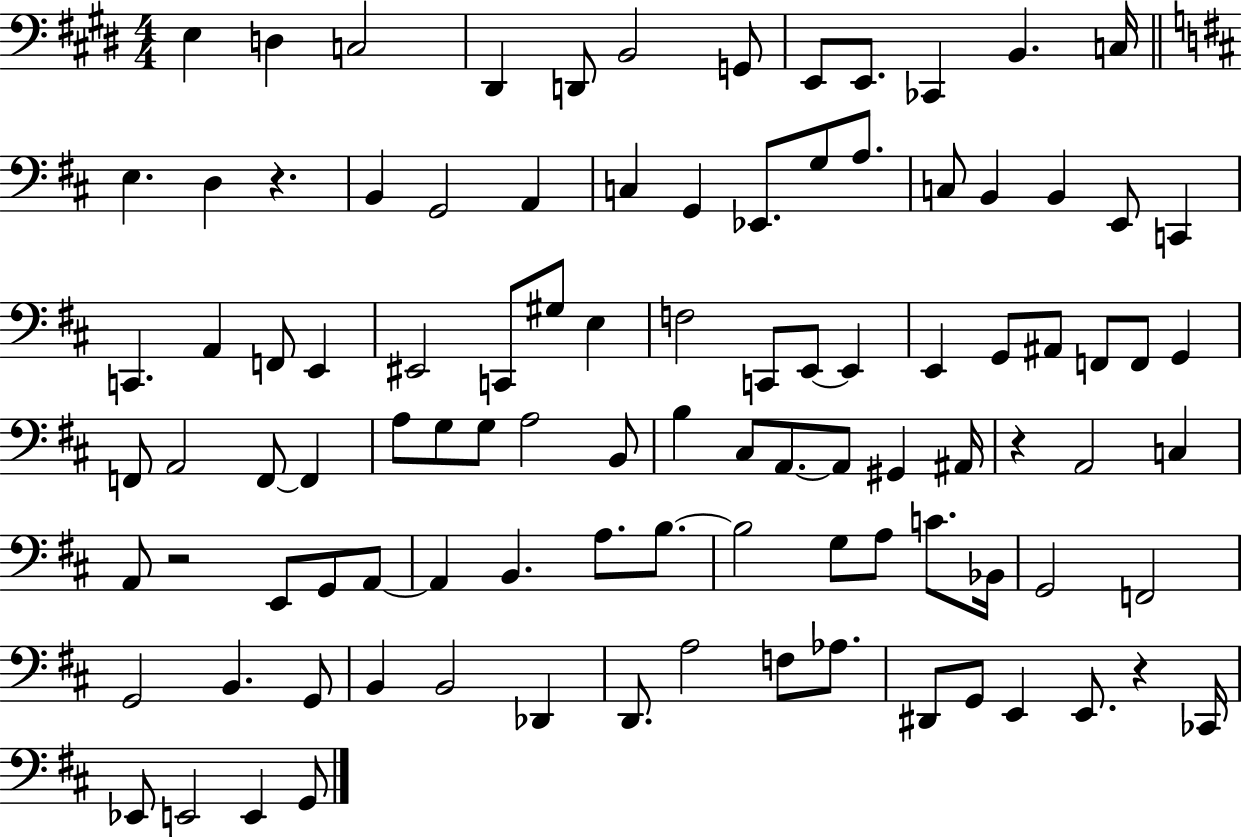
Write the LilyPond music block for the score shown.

{
  \clef bass
  \numericTimeSignature
  \time 4/4
  \key e \major
  e4 d4 c2 | dis,4 d,8 b,2 g,8 | e,8 e,8. ces,4 b,4. c16 | \bar "||" \break \key b \minor e4. d4 r4. | b,4 g,2 a,4 | c4 g,4 ees,8. g8 a8. | c8 b,4 b,4 e,8 c,4 | \break c,4. a,4 f,8 e,4 | eis,2 c,8 gis8 e4 | f2 c,8 e,8~ e,4 | e,4 g,8 ais,8 f,8 f,8 g,4 | \break f,8 a,2 f,8~ f,4 | a8 g8 g8 a2 b,8 | b4 cis8 a,8.~ a,8 gis,4 ais,16 | r4 a,2 c4 | \break a,8 r2 e,8 g,8 a,8~ | a,4 b,4. a8. b8.~ | b2 g8 a8 c'8. bes,16 | g,2 f,2 | \break g,2 b,4. g,8 | b,4 b,2 des,4 | d,8. a2 f8 aes8. | dis,8 g,8 e,4 e,8. r4 ces,16 | \break ees,8 e,2 e,4 g,8 | \bar "|."
}